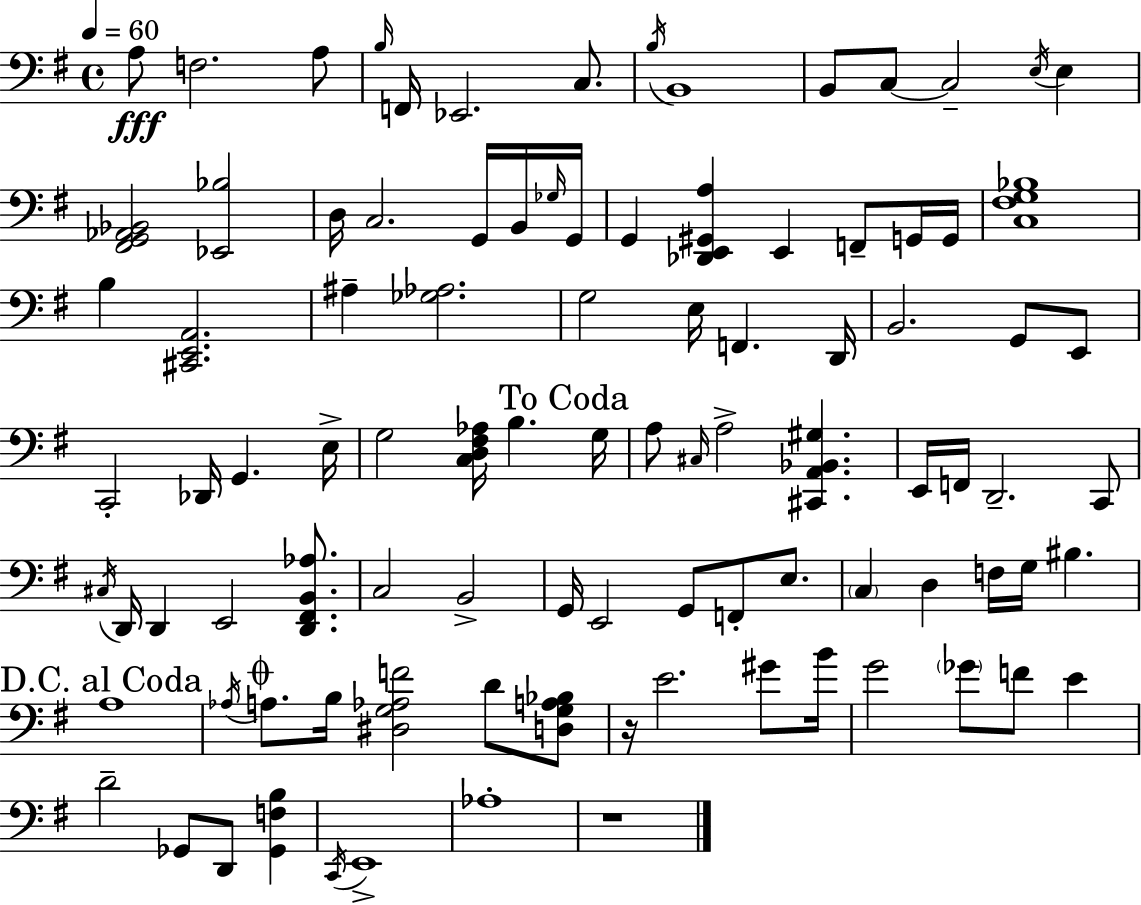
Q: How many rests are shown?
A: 2